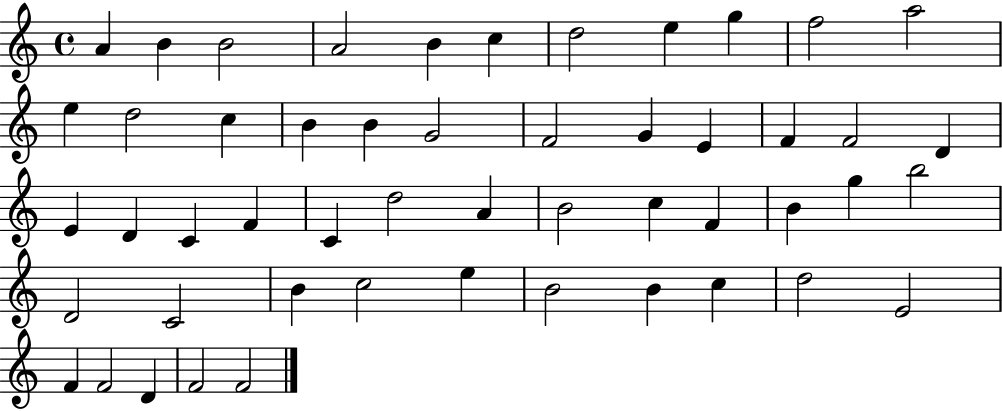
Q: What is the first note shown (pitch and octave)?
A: A4